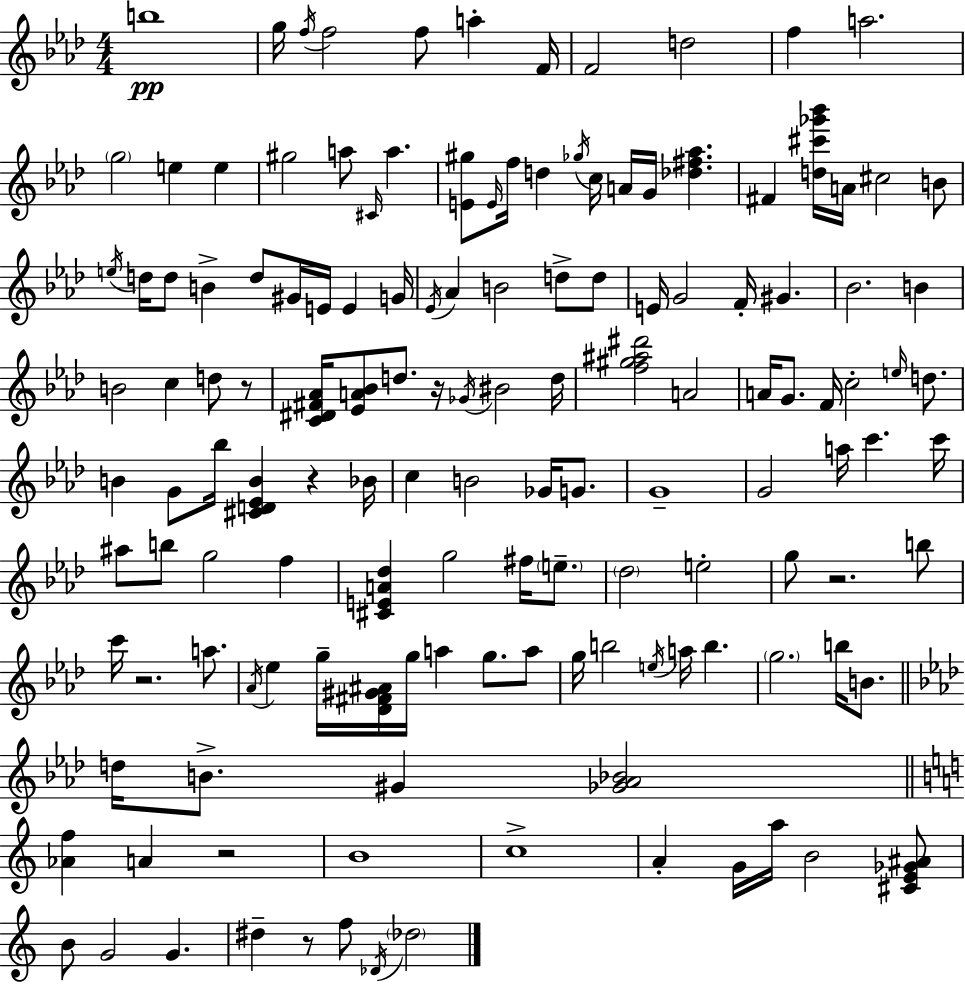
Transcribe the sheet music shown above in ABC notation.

X:1
T:
M:4/4
L:1/8
K:Ab
!pp!=b8 | g/2 {/f/2} f4 f .=a2 F/2 | F4 =d4 | f2 =a6 |
g4 =e2 =e2 | ^g4 =a {^C/2} =a3 | [=E^g] {=E/2} f/2 =d2 {/_g/2} c/2 =A/2 =G/2 [_d^f_a]3 | ^F2 [=d^c'_g'b']/2 =A/2 ^c4 =B |
{/=e/2} =d/2 =d !accent!=B2 =d ^G/2 =E/2 =E2 =G/2 | {/E/2} A2 =B4 !accent!=d =d | =E/2 G4 .F/2 ^G3 | B6 =B2 |
=B4 c2 =d z | [C^D^FA]/2 [E=AB] =d3/2 z/2 {/_G/2} ^B4 =d/2 | [f^g^a^d']4 =A4 | =A/2 G3/2 F/2 .c4 {=e/2} =d3/2 |
=B2 G _b/2 [^C=DE=B]2 z2 _B/2 | c2 =B4 _G/2 =G3/2 | !tenuto!G8 | G4 =a/2 c'3 c'/2 |
^a =b g4 f2 | [^C=E=Ad]2 g4 ^f/2 !tenuto!=e3/2 | d4 .=e4 | g z6 =b |
c'/2 z6 =a3/2 | {/A/2} e2 !tenuto!g/2 [D^F^G^A]/2 =g/2 =a2 =g3/2 =a | g/2 =b4 {/=e/2} =a/2 =b3 | g6 =b/2 =B3/2 ||
K:Ab
=d/2 !accent!=B3/2 ^G2 [_GA_B]4 ||
K:C
[_Af]2 =A2 z4 | B8 | !accent!c8 | .A2 G/2 a/2 B4 [^CE_G^A] |
B G4 G3 | !tenuto!^d2 z f {/_D/2} _d4 |]